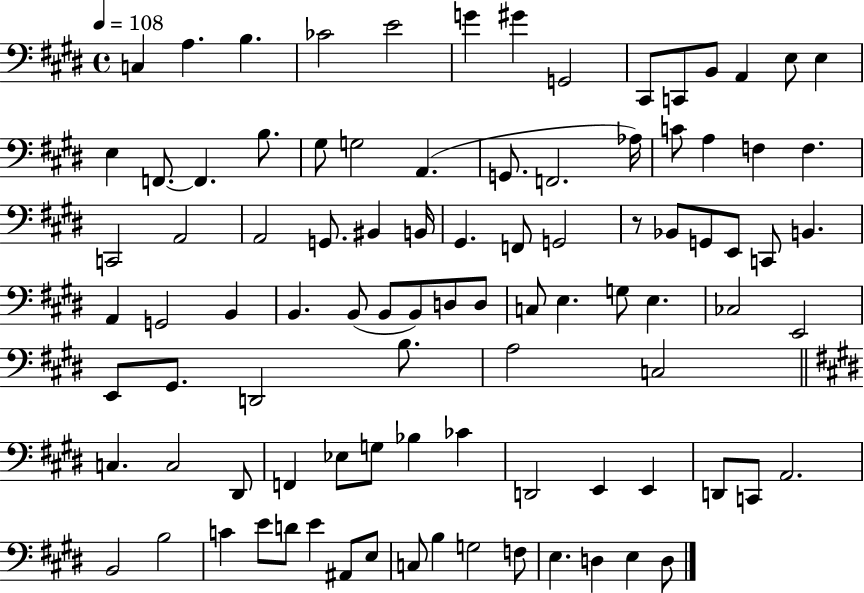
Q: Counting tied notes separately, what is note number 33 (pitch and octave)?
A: B#2